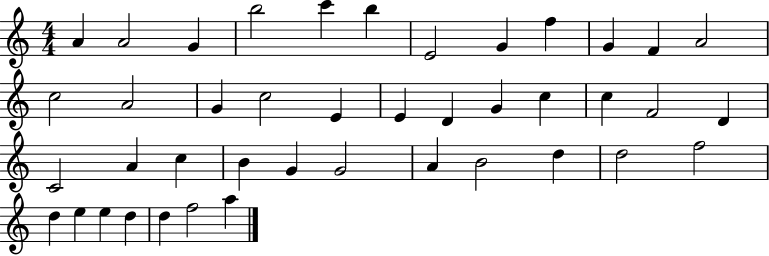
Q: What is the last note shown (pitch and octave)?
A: A5